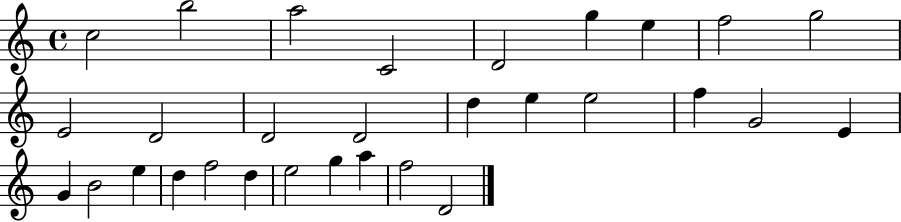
X:1
T:
M:C
L:1/8
K:C
c4 b4 | a4 C4 | D4 g2 e2 | f4 g4 |
E4 D4 | D4 D4 | d2 e2 e4 | f2 G4 E2 |
G2 B4 e2 | d2 f4 d2 | e4 g2 a2 | f4 D4 |]